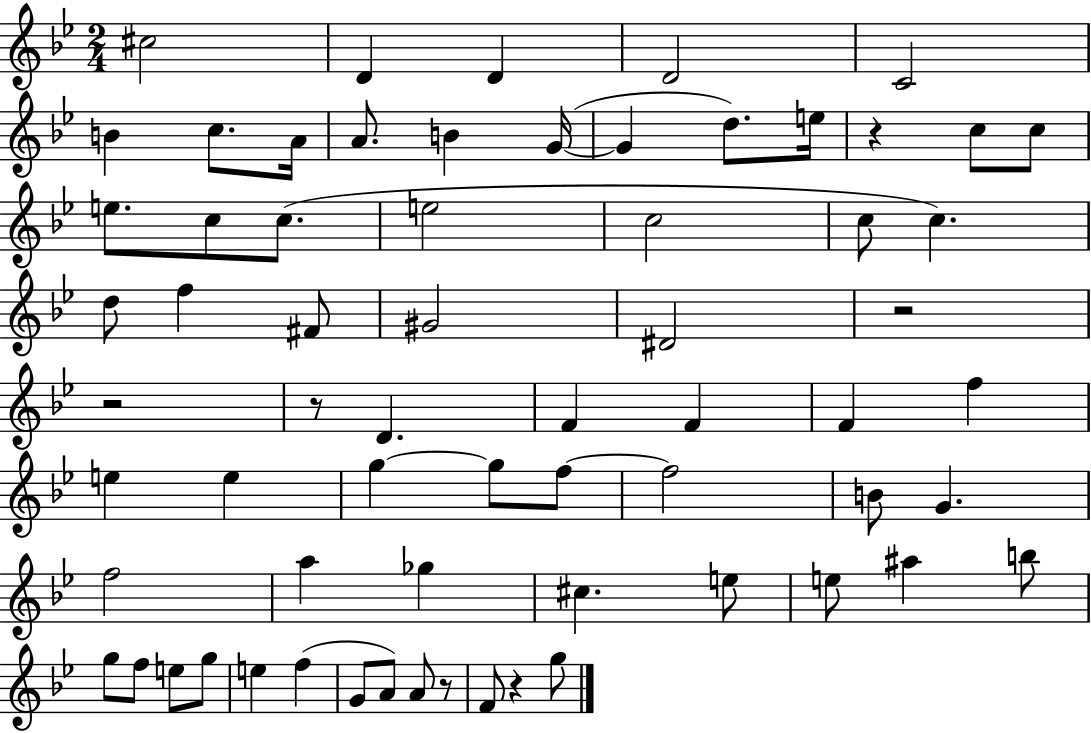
C#5/h D4/q D4/q D4/h C4/h B4/q C5/e. A4/s A4/e. B4/q G4/s G4/q D5/e. E5/s R/q C5/e C5/e E5/e. C5/e C5/e. E5/h C5/h C5/e C5/q. D5/e F5/q F#4/e G#4/h D#4/h R/h R/h R/e D4/q. F4/q F4/q F4/q F5/q E5/q E5/q G5/q G5/e F5/e F5/h B4/e G4/q. F5/h A5/q Gb5/q C#5/q. E5/e E5/e A#5/q B5/e G5/e F5/e E5/e G5/e E5/q F5/q G4/e A4/e A4/e R/e F4/e R/q G5/e